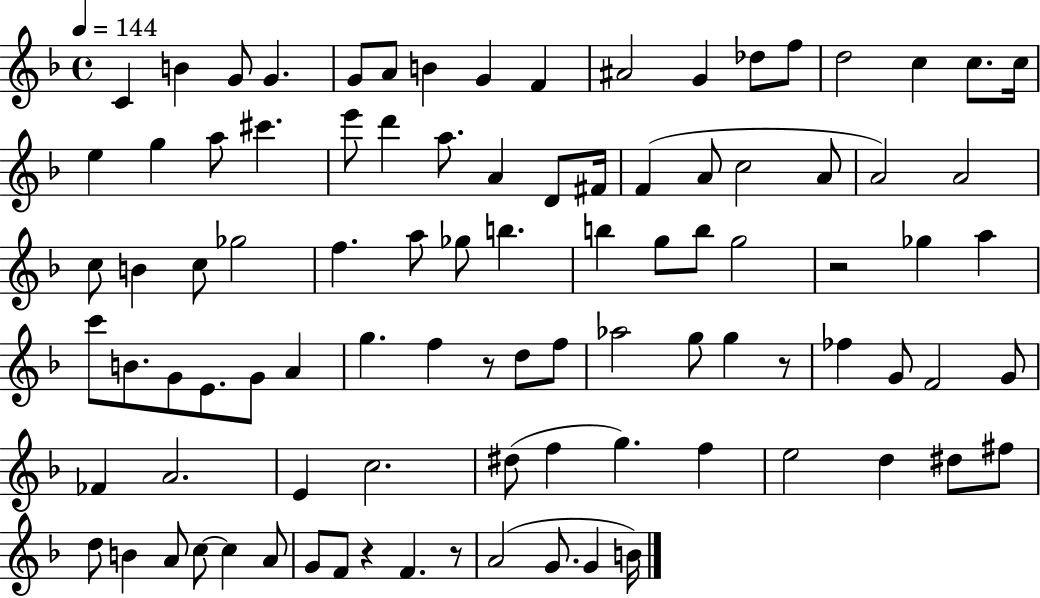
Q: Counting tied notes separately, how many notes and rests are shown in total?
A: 94